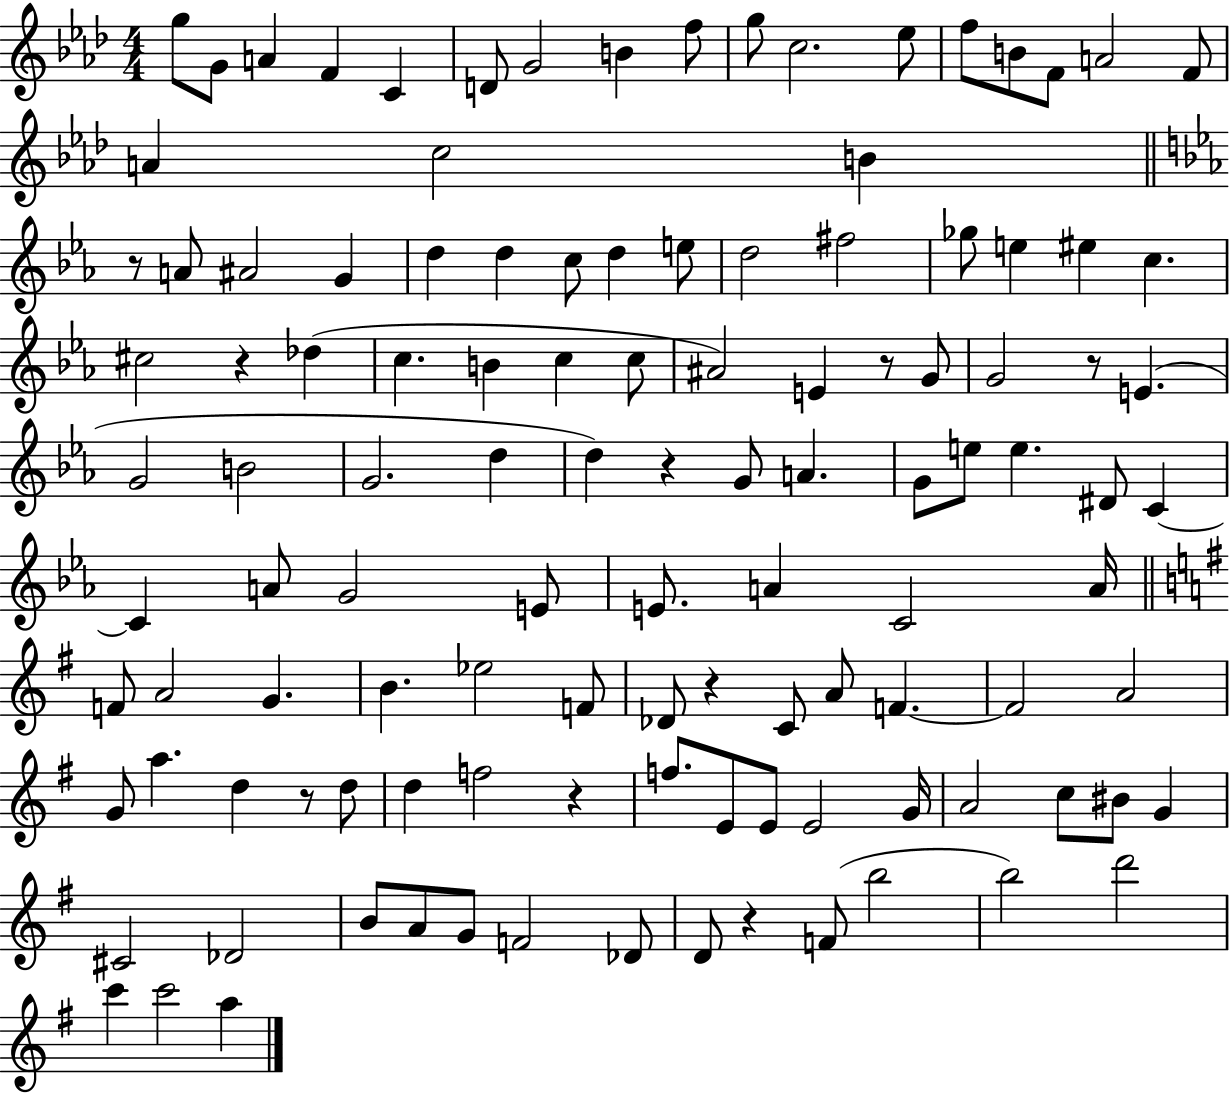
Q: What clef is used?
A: treble